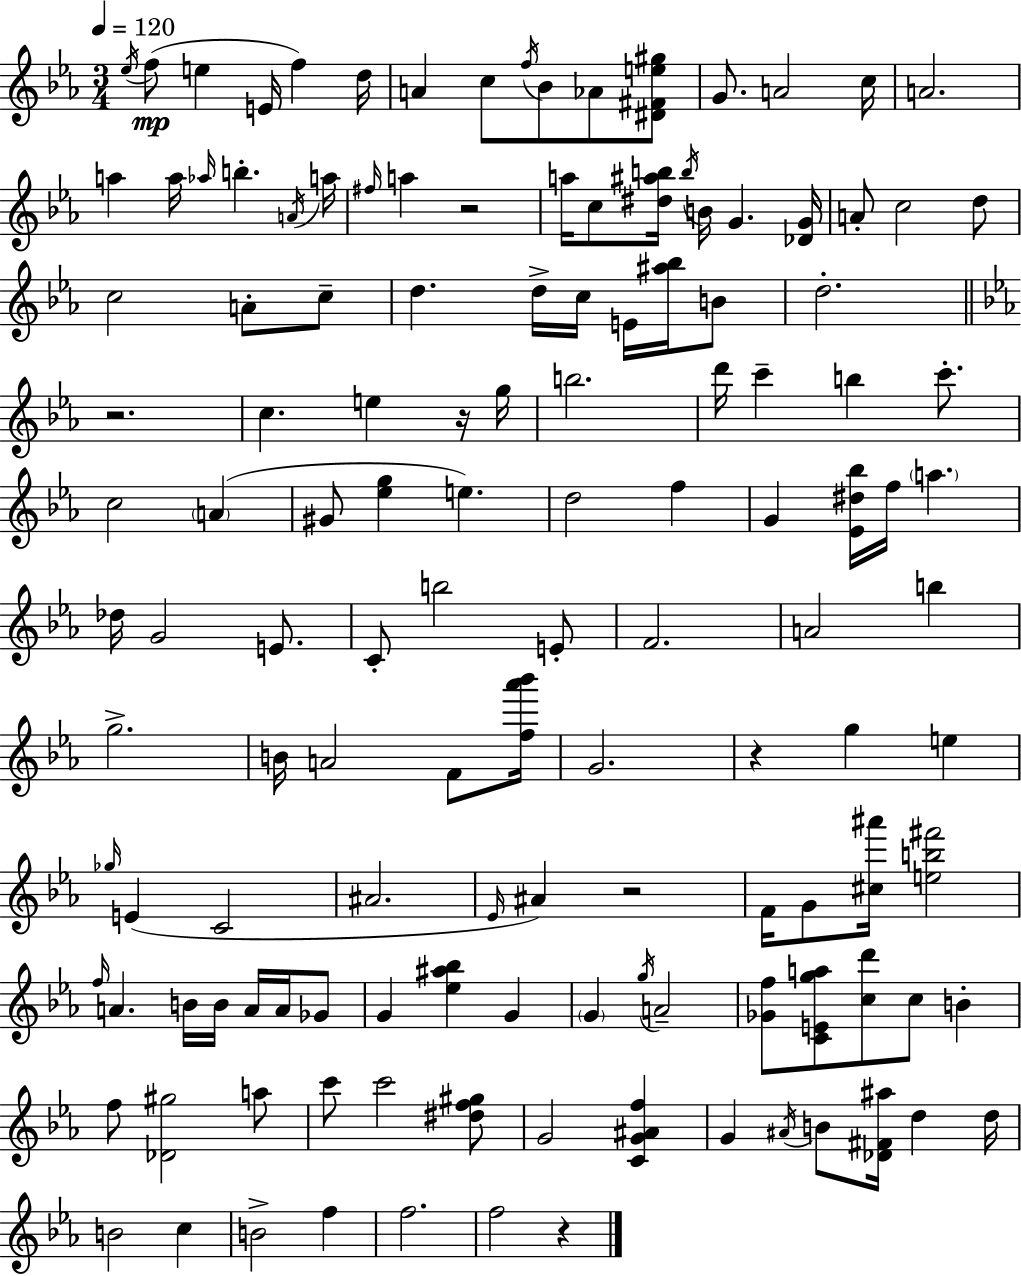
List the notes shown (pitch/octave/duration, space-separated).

{Eb5/s} F5/e E5/q E4/s F5/q D5/s A4/q C5/e {F5/s} Bb4/e Ab4/e [D#4,F#4,E5,G#5]/e G4/e. A4/h C5/s A4/h. A5/q A5/s {Ab5/s} B5/q. {A4/s} A5/s {F#5/s} A5/q R/h A5/s C5/e [D#5,A#5,B5]/s {B5/s} B4/s G4/q. [Db4,G4]/s A4/e C5/h D5/e C5/h A4/e C5/e D5/q. D5/s C5/s E4/s [A#5,Bb5]/s B4/e D5/h. R/h. C5/q. E5/q R/s G5/s B5/h. D6/s C6/q B5/q C6/e. C5/h A4/q G#4/e [Eb5,G5]/q E5/q. D5/h F5/q G4/q [Eb4,D#5,Bb5]/s F5/s A5/q. Db5/s G4/h E4/e. C4/e B5/h E4/e F4/h. A4/h B5/q G5/h. B4/s A4/h F4/e [F5,Ab6,Bb6]/s G4/h. R/q G5/q E5/q {Gb5/s} E4/q C4/h A#4/h. {Eb4/s} A#4/q R/h F4/s G4/e [C#5,A#6]/s [E5,B5,F#6]/h {F5/s} A4/q. B4/s B4/s A4/s A4/s Gb4/e G4/q [Eb5,A#5,Bb5]/q G4/q G4/q {G5/s} A4/h [Gb4,F5]/e [C4,E4,G5,A5]/e [C5,D6]/e C5/e B4/q F5/e [Db4,G#5]/h A5/e C6/e C6/h [D#5,F5,G#5]/e G4/h [C4,G4,A#4,F5]/q G4/q {A#4/s} B4/e [Db4,F#4,A#5]/s D5/q D5/s B4/h C5/q B4/h F5/q F5/h. F5/h R/q